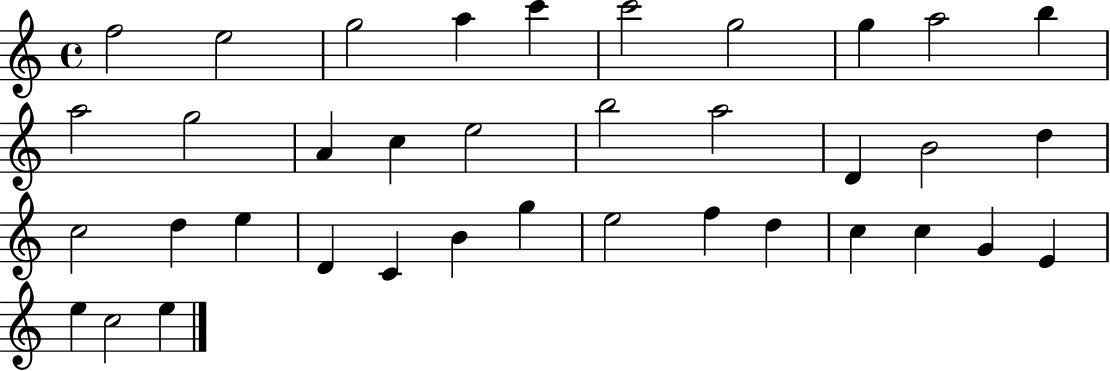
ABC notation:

X:1
T:
M:C
L:1/8
K:C
f4 e4 | g4 a2 c'2 | c'4 g4 | g2 a4 b2 |
a4 g4 | A2 c2 e4 | b4 a4 | D2 B4 d2 |
c4 d2 e2 | D2 C2 B2 g2 | e4 f2 d2 | c2 c2 G2 E2 |
e2 c4 e2 |]